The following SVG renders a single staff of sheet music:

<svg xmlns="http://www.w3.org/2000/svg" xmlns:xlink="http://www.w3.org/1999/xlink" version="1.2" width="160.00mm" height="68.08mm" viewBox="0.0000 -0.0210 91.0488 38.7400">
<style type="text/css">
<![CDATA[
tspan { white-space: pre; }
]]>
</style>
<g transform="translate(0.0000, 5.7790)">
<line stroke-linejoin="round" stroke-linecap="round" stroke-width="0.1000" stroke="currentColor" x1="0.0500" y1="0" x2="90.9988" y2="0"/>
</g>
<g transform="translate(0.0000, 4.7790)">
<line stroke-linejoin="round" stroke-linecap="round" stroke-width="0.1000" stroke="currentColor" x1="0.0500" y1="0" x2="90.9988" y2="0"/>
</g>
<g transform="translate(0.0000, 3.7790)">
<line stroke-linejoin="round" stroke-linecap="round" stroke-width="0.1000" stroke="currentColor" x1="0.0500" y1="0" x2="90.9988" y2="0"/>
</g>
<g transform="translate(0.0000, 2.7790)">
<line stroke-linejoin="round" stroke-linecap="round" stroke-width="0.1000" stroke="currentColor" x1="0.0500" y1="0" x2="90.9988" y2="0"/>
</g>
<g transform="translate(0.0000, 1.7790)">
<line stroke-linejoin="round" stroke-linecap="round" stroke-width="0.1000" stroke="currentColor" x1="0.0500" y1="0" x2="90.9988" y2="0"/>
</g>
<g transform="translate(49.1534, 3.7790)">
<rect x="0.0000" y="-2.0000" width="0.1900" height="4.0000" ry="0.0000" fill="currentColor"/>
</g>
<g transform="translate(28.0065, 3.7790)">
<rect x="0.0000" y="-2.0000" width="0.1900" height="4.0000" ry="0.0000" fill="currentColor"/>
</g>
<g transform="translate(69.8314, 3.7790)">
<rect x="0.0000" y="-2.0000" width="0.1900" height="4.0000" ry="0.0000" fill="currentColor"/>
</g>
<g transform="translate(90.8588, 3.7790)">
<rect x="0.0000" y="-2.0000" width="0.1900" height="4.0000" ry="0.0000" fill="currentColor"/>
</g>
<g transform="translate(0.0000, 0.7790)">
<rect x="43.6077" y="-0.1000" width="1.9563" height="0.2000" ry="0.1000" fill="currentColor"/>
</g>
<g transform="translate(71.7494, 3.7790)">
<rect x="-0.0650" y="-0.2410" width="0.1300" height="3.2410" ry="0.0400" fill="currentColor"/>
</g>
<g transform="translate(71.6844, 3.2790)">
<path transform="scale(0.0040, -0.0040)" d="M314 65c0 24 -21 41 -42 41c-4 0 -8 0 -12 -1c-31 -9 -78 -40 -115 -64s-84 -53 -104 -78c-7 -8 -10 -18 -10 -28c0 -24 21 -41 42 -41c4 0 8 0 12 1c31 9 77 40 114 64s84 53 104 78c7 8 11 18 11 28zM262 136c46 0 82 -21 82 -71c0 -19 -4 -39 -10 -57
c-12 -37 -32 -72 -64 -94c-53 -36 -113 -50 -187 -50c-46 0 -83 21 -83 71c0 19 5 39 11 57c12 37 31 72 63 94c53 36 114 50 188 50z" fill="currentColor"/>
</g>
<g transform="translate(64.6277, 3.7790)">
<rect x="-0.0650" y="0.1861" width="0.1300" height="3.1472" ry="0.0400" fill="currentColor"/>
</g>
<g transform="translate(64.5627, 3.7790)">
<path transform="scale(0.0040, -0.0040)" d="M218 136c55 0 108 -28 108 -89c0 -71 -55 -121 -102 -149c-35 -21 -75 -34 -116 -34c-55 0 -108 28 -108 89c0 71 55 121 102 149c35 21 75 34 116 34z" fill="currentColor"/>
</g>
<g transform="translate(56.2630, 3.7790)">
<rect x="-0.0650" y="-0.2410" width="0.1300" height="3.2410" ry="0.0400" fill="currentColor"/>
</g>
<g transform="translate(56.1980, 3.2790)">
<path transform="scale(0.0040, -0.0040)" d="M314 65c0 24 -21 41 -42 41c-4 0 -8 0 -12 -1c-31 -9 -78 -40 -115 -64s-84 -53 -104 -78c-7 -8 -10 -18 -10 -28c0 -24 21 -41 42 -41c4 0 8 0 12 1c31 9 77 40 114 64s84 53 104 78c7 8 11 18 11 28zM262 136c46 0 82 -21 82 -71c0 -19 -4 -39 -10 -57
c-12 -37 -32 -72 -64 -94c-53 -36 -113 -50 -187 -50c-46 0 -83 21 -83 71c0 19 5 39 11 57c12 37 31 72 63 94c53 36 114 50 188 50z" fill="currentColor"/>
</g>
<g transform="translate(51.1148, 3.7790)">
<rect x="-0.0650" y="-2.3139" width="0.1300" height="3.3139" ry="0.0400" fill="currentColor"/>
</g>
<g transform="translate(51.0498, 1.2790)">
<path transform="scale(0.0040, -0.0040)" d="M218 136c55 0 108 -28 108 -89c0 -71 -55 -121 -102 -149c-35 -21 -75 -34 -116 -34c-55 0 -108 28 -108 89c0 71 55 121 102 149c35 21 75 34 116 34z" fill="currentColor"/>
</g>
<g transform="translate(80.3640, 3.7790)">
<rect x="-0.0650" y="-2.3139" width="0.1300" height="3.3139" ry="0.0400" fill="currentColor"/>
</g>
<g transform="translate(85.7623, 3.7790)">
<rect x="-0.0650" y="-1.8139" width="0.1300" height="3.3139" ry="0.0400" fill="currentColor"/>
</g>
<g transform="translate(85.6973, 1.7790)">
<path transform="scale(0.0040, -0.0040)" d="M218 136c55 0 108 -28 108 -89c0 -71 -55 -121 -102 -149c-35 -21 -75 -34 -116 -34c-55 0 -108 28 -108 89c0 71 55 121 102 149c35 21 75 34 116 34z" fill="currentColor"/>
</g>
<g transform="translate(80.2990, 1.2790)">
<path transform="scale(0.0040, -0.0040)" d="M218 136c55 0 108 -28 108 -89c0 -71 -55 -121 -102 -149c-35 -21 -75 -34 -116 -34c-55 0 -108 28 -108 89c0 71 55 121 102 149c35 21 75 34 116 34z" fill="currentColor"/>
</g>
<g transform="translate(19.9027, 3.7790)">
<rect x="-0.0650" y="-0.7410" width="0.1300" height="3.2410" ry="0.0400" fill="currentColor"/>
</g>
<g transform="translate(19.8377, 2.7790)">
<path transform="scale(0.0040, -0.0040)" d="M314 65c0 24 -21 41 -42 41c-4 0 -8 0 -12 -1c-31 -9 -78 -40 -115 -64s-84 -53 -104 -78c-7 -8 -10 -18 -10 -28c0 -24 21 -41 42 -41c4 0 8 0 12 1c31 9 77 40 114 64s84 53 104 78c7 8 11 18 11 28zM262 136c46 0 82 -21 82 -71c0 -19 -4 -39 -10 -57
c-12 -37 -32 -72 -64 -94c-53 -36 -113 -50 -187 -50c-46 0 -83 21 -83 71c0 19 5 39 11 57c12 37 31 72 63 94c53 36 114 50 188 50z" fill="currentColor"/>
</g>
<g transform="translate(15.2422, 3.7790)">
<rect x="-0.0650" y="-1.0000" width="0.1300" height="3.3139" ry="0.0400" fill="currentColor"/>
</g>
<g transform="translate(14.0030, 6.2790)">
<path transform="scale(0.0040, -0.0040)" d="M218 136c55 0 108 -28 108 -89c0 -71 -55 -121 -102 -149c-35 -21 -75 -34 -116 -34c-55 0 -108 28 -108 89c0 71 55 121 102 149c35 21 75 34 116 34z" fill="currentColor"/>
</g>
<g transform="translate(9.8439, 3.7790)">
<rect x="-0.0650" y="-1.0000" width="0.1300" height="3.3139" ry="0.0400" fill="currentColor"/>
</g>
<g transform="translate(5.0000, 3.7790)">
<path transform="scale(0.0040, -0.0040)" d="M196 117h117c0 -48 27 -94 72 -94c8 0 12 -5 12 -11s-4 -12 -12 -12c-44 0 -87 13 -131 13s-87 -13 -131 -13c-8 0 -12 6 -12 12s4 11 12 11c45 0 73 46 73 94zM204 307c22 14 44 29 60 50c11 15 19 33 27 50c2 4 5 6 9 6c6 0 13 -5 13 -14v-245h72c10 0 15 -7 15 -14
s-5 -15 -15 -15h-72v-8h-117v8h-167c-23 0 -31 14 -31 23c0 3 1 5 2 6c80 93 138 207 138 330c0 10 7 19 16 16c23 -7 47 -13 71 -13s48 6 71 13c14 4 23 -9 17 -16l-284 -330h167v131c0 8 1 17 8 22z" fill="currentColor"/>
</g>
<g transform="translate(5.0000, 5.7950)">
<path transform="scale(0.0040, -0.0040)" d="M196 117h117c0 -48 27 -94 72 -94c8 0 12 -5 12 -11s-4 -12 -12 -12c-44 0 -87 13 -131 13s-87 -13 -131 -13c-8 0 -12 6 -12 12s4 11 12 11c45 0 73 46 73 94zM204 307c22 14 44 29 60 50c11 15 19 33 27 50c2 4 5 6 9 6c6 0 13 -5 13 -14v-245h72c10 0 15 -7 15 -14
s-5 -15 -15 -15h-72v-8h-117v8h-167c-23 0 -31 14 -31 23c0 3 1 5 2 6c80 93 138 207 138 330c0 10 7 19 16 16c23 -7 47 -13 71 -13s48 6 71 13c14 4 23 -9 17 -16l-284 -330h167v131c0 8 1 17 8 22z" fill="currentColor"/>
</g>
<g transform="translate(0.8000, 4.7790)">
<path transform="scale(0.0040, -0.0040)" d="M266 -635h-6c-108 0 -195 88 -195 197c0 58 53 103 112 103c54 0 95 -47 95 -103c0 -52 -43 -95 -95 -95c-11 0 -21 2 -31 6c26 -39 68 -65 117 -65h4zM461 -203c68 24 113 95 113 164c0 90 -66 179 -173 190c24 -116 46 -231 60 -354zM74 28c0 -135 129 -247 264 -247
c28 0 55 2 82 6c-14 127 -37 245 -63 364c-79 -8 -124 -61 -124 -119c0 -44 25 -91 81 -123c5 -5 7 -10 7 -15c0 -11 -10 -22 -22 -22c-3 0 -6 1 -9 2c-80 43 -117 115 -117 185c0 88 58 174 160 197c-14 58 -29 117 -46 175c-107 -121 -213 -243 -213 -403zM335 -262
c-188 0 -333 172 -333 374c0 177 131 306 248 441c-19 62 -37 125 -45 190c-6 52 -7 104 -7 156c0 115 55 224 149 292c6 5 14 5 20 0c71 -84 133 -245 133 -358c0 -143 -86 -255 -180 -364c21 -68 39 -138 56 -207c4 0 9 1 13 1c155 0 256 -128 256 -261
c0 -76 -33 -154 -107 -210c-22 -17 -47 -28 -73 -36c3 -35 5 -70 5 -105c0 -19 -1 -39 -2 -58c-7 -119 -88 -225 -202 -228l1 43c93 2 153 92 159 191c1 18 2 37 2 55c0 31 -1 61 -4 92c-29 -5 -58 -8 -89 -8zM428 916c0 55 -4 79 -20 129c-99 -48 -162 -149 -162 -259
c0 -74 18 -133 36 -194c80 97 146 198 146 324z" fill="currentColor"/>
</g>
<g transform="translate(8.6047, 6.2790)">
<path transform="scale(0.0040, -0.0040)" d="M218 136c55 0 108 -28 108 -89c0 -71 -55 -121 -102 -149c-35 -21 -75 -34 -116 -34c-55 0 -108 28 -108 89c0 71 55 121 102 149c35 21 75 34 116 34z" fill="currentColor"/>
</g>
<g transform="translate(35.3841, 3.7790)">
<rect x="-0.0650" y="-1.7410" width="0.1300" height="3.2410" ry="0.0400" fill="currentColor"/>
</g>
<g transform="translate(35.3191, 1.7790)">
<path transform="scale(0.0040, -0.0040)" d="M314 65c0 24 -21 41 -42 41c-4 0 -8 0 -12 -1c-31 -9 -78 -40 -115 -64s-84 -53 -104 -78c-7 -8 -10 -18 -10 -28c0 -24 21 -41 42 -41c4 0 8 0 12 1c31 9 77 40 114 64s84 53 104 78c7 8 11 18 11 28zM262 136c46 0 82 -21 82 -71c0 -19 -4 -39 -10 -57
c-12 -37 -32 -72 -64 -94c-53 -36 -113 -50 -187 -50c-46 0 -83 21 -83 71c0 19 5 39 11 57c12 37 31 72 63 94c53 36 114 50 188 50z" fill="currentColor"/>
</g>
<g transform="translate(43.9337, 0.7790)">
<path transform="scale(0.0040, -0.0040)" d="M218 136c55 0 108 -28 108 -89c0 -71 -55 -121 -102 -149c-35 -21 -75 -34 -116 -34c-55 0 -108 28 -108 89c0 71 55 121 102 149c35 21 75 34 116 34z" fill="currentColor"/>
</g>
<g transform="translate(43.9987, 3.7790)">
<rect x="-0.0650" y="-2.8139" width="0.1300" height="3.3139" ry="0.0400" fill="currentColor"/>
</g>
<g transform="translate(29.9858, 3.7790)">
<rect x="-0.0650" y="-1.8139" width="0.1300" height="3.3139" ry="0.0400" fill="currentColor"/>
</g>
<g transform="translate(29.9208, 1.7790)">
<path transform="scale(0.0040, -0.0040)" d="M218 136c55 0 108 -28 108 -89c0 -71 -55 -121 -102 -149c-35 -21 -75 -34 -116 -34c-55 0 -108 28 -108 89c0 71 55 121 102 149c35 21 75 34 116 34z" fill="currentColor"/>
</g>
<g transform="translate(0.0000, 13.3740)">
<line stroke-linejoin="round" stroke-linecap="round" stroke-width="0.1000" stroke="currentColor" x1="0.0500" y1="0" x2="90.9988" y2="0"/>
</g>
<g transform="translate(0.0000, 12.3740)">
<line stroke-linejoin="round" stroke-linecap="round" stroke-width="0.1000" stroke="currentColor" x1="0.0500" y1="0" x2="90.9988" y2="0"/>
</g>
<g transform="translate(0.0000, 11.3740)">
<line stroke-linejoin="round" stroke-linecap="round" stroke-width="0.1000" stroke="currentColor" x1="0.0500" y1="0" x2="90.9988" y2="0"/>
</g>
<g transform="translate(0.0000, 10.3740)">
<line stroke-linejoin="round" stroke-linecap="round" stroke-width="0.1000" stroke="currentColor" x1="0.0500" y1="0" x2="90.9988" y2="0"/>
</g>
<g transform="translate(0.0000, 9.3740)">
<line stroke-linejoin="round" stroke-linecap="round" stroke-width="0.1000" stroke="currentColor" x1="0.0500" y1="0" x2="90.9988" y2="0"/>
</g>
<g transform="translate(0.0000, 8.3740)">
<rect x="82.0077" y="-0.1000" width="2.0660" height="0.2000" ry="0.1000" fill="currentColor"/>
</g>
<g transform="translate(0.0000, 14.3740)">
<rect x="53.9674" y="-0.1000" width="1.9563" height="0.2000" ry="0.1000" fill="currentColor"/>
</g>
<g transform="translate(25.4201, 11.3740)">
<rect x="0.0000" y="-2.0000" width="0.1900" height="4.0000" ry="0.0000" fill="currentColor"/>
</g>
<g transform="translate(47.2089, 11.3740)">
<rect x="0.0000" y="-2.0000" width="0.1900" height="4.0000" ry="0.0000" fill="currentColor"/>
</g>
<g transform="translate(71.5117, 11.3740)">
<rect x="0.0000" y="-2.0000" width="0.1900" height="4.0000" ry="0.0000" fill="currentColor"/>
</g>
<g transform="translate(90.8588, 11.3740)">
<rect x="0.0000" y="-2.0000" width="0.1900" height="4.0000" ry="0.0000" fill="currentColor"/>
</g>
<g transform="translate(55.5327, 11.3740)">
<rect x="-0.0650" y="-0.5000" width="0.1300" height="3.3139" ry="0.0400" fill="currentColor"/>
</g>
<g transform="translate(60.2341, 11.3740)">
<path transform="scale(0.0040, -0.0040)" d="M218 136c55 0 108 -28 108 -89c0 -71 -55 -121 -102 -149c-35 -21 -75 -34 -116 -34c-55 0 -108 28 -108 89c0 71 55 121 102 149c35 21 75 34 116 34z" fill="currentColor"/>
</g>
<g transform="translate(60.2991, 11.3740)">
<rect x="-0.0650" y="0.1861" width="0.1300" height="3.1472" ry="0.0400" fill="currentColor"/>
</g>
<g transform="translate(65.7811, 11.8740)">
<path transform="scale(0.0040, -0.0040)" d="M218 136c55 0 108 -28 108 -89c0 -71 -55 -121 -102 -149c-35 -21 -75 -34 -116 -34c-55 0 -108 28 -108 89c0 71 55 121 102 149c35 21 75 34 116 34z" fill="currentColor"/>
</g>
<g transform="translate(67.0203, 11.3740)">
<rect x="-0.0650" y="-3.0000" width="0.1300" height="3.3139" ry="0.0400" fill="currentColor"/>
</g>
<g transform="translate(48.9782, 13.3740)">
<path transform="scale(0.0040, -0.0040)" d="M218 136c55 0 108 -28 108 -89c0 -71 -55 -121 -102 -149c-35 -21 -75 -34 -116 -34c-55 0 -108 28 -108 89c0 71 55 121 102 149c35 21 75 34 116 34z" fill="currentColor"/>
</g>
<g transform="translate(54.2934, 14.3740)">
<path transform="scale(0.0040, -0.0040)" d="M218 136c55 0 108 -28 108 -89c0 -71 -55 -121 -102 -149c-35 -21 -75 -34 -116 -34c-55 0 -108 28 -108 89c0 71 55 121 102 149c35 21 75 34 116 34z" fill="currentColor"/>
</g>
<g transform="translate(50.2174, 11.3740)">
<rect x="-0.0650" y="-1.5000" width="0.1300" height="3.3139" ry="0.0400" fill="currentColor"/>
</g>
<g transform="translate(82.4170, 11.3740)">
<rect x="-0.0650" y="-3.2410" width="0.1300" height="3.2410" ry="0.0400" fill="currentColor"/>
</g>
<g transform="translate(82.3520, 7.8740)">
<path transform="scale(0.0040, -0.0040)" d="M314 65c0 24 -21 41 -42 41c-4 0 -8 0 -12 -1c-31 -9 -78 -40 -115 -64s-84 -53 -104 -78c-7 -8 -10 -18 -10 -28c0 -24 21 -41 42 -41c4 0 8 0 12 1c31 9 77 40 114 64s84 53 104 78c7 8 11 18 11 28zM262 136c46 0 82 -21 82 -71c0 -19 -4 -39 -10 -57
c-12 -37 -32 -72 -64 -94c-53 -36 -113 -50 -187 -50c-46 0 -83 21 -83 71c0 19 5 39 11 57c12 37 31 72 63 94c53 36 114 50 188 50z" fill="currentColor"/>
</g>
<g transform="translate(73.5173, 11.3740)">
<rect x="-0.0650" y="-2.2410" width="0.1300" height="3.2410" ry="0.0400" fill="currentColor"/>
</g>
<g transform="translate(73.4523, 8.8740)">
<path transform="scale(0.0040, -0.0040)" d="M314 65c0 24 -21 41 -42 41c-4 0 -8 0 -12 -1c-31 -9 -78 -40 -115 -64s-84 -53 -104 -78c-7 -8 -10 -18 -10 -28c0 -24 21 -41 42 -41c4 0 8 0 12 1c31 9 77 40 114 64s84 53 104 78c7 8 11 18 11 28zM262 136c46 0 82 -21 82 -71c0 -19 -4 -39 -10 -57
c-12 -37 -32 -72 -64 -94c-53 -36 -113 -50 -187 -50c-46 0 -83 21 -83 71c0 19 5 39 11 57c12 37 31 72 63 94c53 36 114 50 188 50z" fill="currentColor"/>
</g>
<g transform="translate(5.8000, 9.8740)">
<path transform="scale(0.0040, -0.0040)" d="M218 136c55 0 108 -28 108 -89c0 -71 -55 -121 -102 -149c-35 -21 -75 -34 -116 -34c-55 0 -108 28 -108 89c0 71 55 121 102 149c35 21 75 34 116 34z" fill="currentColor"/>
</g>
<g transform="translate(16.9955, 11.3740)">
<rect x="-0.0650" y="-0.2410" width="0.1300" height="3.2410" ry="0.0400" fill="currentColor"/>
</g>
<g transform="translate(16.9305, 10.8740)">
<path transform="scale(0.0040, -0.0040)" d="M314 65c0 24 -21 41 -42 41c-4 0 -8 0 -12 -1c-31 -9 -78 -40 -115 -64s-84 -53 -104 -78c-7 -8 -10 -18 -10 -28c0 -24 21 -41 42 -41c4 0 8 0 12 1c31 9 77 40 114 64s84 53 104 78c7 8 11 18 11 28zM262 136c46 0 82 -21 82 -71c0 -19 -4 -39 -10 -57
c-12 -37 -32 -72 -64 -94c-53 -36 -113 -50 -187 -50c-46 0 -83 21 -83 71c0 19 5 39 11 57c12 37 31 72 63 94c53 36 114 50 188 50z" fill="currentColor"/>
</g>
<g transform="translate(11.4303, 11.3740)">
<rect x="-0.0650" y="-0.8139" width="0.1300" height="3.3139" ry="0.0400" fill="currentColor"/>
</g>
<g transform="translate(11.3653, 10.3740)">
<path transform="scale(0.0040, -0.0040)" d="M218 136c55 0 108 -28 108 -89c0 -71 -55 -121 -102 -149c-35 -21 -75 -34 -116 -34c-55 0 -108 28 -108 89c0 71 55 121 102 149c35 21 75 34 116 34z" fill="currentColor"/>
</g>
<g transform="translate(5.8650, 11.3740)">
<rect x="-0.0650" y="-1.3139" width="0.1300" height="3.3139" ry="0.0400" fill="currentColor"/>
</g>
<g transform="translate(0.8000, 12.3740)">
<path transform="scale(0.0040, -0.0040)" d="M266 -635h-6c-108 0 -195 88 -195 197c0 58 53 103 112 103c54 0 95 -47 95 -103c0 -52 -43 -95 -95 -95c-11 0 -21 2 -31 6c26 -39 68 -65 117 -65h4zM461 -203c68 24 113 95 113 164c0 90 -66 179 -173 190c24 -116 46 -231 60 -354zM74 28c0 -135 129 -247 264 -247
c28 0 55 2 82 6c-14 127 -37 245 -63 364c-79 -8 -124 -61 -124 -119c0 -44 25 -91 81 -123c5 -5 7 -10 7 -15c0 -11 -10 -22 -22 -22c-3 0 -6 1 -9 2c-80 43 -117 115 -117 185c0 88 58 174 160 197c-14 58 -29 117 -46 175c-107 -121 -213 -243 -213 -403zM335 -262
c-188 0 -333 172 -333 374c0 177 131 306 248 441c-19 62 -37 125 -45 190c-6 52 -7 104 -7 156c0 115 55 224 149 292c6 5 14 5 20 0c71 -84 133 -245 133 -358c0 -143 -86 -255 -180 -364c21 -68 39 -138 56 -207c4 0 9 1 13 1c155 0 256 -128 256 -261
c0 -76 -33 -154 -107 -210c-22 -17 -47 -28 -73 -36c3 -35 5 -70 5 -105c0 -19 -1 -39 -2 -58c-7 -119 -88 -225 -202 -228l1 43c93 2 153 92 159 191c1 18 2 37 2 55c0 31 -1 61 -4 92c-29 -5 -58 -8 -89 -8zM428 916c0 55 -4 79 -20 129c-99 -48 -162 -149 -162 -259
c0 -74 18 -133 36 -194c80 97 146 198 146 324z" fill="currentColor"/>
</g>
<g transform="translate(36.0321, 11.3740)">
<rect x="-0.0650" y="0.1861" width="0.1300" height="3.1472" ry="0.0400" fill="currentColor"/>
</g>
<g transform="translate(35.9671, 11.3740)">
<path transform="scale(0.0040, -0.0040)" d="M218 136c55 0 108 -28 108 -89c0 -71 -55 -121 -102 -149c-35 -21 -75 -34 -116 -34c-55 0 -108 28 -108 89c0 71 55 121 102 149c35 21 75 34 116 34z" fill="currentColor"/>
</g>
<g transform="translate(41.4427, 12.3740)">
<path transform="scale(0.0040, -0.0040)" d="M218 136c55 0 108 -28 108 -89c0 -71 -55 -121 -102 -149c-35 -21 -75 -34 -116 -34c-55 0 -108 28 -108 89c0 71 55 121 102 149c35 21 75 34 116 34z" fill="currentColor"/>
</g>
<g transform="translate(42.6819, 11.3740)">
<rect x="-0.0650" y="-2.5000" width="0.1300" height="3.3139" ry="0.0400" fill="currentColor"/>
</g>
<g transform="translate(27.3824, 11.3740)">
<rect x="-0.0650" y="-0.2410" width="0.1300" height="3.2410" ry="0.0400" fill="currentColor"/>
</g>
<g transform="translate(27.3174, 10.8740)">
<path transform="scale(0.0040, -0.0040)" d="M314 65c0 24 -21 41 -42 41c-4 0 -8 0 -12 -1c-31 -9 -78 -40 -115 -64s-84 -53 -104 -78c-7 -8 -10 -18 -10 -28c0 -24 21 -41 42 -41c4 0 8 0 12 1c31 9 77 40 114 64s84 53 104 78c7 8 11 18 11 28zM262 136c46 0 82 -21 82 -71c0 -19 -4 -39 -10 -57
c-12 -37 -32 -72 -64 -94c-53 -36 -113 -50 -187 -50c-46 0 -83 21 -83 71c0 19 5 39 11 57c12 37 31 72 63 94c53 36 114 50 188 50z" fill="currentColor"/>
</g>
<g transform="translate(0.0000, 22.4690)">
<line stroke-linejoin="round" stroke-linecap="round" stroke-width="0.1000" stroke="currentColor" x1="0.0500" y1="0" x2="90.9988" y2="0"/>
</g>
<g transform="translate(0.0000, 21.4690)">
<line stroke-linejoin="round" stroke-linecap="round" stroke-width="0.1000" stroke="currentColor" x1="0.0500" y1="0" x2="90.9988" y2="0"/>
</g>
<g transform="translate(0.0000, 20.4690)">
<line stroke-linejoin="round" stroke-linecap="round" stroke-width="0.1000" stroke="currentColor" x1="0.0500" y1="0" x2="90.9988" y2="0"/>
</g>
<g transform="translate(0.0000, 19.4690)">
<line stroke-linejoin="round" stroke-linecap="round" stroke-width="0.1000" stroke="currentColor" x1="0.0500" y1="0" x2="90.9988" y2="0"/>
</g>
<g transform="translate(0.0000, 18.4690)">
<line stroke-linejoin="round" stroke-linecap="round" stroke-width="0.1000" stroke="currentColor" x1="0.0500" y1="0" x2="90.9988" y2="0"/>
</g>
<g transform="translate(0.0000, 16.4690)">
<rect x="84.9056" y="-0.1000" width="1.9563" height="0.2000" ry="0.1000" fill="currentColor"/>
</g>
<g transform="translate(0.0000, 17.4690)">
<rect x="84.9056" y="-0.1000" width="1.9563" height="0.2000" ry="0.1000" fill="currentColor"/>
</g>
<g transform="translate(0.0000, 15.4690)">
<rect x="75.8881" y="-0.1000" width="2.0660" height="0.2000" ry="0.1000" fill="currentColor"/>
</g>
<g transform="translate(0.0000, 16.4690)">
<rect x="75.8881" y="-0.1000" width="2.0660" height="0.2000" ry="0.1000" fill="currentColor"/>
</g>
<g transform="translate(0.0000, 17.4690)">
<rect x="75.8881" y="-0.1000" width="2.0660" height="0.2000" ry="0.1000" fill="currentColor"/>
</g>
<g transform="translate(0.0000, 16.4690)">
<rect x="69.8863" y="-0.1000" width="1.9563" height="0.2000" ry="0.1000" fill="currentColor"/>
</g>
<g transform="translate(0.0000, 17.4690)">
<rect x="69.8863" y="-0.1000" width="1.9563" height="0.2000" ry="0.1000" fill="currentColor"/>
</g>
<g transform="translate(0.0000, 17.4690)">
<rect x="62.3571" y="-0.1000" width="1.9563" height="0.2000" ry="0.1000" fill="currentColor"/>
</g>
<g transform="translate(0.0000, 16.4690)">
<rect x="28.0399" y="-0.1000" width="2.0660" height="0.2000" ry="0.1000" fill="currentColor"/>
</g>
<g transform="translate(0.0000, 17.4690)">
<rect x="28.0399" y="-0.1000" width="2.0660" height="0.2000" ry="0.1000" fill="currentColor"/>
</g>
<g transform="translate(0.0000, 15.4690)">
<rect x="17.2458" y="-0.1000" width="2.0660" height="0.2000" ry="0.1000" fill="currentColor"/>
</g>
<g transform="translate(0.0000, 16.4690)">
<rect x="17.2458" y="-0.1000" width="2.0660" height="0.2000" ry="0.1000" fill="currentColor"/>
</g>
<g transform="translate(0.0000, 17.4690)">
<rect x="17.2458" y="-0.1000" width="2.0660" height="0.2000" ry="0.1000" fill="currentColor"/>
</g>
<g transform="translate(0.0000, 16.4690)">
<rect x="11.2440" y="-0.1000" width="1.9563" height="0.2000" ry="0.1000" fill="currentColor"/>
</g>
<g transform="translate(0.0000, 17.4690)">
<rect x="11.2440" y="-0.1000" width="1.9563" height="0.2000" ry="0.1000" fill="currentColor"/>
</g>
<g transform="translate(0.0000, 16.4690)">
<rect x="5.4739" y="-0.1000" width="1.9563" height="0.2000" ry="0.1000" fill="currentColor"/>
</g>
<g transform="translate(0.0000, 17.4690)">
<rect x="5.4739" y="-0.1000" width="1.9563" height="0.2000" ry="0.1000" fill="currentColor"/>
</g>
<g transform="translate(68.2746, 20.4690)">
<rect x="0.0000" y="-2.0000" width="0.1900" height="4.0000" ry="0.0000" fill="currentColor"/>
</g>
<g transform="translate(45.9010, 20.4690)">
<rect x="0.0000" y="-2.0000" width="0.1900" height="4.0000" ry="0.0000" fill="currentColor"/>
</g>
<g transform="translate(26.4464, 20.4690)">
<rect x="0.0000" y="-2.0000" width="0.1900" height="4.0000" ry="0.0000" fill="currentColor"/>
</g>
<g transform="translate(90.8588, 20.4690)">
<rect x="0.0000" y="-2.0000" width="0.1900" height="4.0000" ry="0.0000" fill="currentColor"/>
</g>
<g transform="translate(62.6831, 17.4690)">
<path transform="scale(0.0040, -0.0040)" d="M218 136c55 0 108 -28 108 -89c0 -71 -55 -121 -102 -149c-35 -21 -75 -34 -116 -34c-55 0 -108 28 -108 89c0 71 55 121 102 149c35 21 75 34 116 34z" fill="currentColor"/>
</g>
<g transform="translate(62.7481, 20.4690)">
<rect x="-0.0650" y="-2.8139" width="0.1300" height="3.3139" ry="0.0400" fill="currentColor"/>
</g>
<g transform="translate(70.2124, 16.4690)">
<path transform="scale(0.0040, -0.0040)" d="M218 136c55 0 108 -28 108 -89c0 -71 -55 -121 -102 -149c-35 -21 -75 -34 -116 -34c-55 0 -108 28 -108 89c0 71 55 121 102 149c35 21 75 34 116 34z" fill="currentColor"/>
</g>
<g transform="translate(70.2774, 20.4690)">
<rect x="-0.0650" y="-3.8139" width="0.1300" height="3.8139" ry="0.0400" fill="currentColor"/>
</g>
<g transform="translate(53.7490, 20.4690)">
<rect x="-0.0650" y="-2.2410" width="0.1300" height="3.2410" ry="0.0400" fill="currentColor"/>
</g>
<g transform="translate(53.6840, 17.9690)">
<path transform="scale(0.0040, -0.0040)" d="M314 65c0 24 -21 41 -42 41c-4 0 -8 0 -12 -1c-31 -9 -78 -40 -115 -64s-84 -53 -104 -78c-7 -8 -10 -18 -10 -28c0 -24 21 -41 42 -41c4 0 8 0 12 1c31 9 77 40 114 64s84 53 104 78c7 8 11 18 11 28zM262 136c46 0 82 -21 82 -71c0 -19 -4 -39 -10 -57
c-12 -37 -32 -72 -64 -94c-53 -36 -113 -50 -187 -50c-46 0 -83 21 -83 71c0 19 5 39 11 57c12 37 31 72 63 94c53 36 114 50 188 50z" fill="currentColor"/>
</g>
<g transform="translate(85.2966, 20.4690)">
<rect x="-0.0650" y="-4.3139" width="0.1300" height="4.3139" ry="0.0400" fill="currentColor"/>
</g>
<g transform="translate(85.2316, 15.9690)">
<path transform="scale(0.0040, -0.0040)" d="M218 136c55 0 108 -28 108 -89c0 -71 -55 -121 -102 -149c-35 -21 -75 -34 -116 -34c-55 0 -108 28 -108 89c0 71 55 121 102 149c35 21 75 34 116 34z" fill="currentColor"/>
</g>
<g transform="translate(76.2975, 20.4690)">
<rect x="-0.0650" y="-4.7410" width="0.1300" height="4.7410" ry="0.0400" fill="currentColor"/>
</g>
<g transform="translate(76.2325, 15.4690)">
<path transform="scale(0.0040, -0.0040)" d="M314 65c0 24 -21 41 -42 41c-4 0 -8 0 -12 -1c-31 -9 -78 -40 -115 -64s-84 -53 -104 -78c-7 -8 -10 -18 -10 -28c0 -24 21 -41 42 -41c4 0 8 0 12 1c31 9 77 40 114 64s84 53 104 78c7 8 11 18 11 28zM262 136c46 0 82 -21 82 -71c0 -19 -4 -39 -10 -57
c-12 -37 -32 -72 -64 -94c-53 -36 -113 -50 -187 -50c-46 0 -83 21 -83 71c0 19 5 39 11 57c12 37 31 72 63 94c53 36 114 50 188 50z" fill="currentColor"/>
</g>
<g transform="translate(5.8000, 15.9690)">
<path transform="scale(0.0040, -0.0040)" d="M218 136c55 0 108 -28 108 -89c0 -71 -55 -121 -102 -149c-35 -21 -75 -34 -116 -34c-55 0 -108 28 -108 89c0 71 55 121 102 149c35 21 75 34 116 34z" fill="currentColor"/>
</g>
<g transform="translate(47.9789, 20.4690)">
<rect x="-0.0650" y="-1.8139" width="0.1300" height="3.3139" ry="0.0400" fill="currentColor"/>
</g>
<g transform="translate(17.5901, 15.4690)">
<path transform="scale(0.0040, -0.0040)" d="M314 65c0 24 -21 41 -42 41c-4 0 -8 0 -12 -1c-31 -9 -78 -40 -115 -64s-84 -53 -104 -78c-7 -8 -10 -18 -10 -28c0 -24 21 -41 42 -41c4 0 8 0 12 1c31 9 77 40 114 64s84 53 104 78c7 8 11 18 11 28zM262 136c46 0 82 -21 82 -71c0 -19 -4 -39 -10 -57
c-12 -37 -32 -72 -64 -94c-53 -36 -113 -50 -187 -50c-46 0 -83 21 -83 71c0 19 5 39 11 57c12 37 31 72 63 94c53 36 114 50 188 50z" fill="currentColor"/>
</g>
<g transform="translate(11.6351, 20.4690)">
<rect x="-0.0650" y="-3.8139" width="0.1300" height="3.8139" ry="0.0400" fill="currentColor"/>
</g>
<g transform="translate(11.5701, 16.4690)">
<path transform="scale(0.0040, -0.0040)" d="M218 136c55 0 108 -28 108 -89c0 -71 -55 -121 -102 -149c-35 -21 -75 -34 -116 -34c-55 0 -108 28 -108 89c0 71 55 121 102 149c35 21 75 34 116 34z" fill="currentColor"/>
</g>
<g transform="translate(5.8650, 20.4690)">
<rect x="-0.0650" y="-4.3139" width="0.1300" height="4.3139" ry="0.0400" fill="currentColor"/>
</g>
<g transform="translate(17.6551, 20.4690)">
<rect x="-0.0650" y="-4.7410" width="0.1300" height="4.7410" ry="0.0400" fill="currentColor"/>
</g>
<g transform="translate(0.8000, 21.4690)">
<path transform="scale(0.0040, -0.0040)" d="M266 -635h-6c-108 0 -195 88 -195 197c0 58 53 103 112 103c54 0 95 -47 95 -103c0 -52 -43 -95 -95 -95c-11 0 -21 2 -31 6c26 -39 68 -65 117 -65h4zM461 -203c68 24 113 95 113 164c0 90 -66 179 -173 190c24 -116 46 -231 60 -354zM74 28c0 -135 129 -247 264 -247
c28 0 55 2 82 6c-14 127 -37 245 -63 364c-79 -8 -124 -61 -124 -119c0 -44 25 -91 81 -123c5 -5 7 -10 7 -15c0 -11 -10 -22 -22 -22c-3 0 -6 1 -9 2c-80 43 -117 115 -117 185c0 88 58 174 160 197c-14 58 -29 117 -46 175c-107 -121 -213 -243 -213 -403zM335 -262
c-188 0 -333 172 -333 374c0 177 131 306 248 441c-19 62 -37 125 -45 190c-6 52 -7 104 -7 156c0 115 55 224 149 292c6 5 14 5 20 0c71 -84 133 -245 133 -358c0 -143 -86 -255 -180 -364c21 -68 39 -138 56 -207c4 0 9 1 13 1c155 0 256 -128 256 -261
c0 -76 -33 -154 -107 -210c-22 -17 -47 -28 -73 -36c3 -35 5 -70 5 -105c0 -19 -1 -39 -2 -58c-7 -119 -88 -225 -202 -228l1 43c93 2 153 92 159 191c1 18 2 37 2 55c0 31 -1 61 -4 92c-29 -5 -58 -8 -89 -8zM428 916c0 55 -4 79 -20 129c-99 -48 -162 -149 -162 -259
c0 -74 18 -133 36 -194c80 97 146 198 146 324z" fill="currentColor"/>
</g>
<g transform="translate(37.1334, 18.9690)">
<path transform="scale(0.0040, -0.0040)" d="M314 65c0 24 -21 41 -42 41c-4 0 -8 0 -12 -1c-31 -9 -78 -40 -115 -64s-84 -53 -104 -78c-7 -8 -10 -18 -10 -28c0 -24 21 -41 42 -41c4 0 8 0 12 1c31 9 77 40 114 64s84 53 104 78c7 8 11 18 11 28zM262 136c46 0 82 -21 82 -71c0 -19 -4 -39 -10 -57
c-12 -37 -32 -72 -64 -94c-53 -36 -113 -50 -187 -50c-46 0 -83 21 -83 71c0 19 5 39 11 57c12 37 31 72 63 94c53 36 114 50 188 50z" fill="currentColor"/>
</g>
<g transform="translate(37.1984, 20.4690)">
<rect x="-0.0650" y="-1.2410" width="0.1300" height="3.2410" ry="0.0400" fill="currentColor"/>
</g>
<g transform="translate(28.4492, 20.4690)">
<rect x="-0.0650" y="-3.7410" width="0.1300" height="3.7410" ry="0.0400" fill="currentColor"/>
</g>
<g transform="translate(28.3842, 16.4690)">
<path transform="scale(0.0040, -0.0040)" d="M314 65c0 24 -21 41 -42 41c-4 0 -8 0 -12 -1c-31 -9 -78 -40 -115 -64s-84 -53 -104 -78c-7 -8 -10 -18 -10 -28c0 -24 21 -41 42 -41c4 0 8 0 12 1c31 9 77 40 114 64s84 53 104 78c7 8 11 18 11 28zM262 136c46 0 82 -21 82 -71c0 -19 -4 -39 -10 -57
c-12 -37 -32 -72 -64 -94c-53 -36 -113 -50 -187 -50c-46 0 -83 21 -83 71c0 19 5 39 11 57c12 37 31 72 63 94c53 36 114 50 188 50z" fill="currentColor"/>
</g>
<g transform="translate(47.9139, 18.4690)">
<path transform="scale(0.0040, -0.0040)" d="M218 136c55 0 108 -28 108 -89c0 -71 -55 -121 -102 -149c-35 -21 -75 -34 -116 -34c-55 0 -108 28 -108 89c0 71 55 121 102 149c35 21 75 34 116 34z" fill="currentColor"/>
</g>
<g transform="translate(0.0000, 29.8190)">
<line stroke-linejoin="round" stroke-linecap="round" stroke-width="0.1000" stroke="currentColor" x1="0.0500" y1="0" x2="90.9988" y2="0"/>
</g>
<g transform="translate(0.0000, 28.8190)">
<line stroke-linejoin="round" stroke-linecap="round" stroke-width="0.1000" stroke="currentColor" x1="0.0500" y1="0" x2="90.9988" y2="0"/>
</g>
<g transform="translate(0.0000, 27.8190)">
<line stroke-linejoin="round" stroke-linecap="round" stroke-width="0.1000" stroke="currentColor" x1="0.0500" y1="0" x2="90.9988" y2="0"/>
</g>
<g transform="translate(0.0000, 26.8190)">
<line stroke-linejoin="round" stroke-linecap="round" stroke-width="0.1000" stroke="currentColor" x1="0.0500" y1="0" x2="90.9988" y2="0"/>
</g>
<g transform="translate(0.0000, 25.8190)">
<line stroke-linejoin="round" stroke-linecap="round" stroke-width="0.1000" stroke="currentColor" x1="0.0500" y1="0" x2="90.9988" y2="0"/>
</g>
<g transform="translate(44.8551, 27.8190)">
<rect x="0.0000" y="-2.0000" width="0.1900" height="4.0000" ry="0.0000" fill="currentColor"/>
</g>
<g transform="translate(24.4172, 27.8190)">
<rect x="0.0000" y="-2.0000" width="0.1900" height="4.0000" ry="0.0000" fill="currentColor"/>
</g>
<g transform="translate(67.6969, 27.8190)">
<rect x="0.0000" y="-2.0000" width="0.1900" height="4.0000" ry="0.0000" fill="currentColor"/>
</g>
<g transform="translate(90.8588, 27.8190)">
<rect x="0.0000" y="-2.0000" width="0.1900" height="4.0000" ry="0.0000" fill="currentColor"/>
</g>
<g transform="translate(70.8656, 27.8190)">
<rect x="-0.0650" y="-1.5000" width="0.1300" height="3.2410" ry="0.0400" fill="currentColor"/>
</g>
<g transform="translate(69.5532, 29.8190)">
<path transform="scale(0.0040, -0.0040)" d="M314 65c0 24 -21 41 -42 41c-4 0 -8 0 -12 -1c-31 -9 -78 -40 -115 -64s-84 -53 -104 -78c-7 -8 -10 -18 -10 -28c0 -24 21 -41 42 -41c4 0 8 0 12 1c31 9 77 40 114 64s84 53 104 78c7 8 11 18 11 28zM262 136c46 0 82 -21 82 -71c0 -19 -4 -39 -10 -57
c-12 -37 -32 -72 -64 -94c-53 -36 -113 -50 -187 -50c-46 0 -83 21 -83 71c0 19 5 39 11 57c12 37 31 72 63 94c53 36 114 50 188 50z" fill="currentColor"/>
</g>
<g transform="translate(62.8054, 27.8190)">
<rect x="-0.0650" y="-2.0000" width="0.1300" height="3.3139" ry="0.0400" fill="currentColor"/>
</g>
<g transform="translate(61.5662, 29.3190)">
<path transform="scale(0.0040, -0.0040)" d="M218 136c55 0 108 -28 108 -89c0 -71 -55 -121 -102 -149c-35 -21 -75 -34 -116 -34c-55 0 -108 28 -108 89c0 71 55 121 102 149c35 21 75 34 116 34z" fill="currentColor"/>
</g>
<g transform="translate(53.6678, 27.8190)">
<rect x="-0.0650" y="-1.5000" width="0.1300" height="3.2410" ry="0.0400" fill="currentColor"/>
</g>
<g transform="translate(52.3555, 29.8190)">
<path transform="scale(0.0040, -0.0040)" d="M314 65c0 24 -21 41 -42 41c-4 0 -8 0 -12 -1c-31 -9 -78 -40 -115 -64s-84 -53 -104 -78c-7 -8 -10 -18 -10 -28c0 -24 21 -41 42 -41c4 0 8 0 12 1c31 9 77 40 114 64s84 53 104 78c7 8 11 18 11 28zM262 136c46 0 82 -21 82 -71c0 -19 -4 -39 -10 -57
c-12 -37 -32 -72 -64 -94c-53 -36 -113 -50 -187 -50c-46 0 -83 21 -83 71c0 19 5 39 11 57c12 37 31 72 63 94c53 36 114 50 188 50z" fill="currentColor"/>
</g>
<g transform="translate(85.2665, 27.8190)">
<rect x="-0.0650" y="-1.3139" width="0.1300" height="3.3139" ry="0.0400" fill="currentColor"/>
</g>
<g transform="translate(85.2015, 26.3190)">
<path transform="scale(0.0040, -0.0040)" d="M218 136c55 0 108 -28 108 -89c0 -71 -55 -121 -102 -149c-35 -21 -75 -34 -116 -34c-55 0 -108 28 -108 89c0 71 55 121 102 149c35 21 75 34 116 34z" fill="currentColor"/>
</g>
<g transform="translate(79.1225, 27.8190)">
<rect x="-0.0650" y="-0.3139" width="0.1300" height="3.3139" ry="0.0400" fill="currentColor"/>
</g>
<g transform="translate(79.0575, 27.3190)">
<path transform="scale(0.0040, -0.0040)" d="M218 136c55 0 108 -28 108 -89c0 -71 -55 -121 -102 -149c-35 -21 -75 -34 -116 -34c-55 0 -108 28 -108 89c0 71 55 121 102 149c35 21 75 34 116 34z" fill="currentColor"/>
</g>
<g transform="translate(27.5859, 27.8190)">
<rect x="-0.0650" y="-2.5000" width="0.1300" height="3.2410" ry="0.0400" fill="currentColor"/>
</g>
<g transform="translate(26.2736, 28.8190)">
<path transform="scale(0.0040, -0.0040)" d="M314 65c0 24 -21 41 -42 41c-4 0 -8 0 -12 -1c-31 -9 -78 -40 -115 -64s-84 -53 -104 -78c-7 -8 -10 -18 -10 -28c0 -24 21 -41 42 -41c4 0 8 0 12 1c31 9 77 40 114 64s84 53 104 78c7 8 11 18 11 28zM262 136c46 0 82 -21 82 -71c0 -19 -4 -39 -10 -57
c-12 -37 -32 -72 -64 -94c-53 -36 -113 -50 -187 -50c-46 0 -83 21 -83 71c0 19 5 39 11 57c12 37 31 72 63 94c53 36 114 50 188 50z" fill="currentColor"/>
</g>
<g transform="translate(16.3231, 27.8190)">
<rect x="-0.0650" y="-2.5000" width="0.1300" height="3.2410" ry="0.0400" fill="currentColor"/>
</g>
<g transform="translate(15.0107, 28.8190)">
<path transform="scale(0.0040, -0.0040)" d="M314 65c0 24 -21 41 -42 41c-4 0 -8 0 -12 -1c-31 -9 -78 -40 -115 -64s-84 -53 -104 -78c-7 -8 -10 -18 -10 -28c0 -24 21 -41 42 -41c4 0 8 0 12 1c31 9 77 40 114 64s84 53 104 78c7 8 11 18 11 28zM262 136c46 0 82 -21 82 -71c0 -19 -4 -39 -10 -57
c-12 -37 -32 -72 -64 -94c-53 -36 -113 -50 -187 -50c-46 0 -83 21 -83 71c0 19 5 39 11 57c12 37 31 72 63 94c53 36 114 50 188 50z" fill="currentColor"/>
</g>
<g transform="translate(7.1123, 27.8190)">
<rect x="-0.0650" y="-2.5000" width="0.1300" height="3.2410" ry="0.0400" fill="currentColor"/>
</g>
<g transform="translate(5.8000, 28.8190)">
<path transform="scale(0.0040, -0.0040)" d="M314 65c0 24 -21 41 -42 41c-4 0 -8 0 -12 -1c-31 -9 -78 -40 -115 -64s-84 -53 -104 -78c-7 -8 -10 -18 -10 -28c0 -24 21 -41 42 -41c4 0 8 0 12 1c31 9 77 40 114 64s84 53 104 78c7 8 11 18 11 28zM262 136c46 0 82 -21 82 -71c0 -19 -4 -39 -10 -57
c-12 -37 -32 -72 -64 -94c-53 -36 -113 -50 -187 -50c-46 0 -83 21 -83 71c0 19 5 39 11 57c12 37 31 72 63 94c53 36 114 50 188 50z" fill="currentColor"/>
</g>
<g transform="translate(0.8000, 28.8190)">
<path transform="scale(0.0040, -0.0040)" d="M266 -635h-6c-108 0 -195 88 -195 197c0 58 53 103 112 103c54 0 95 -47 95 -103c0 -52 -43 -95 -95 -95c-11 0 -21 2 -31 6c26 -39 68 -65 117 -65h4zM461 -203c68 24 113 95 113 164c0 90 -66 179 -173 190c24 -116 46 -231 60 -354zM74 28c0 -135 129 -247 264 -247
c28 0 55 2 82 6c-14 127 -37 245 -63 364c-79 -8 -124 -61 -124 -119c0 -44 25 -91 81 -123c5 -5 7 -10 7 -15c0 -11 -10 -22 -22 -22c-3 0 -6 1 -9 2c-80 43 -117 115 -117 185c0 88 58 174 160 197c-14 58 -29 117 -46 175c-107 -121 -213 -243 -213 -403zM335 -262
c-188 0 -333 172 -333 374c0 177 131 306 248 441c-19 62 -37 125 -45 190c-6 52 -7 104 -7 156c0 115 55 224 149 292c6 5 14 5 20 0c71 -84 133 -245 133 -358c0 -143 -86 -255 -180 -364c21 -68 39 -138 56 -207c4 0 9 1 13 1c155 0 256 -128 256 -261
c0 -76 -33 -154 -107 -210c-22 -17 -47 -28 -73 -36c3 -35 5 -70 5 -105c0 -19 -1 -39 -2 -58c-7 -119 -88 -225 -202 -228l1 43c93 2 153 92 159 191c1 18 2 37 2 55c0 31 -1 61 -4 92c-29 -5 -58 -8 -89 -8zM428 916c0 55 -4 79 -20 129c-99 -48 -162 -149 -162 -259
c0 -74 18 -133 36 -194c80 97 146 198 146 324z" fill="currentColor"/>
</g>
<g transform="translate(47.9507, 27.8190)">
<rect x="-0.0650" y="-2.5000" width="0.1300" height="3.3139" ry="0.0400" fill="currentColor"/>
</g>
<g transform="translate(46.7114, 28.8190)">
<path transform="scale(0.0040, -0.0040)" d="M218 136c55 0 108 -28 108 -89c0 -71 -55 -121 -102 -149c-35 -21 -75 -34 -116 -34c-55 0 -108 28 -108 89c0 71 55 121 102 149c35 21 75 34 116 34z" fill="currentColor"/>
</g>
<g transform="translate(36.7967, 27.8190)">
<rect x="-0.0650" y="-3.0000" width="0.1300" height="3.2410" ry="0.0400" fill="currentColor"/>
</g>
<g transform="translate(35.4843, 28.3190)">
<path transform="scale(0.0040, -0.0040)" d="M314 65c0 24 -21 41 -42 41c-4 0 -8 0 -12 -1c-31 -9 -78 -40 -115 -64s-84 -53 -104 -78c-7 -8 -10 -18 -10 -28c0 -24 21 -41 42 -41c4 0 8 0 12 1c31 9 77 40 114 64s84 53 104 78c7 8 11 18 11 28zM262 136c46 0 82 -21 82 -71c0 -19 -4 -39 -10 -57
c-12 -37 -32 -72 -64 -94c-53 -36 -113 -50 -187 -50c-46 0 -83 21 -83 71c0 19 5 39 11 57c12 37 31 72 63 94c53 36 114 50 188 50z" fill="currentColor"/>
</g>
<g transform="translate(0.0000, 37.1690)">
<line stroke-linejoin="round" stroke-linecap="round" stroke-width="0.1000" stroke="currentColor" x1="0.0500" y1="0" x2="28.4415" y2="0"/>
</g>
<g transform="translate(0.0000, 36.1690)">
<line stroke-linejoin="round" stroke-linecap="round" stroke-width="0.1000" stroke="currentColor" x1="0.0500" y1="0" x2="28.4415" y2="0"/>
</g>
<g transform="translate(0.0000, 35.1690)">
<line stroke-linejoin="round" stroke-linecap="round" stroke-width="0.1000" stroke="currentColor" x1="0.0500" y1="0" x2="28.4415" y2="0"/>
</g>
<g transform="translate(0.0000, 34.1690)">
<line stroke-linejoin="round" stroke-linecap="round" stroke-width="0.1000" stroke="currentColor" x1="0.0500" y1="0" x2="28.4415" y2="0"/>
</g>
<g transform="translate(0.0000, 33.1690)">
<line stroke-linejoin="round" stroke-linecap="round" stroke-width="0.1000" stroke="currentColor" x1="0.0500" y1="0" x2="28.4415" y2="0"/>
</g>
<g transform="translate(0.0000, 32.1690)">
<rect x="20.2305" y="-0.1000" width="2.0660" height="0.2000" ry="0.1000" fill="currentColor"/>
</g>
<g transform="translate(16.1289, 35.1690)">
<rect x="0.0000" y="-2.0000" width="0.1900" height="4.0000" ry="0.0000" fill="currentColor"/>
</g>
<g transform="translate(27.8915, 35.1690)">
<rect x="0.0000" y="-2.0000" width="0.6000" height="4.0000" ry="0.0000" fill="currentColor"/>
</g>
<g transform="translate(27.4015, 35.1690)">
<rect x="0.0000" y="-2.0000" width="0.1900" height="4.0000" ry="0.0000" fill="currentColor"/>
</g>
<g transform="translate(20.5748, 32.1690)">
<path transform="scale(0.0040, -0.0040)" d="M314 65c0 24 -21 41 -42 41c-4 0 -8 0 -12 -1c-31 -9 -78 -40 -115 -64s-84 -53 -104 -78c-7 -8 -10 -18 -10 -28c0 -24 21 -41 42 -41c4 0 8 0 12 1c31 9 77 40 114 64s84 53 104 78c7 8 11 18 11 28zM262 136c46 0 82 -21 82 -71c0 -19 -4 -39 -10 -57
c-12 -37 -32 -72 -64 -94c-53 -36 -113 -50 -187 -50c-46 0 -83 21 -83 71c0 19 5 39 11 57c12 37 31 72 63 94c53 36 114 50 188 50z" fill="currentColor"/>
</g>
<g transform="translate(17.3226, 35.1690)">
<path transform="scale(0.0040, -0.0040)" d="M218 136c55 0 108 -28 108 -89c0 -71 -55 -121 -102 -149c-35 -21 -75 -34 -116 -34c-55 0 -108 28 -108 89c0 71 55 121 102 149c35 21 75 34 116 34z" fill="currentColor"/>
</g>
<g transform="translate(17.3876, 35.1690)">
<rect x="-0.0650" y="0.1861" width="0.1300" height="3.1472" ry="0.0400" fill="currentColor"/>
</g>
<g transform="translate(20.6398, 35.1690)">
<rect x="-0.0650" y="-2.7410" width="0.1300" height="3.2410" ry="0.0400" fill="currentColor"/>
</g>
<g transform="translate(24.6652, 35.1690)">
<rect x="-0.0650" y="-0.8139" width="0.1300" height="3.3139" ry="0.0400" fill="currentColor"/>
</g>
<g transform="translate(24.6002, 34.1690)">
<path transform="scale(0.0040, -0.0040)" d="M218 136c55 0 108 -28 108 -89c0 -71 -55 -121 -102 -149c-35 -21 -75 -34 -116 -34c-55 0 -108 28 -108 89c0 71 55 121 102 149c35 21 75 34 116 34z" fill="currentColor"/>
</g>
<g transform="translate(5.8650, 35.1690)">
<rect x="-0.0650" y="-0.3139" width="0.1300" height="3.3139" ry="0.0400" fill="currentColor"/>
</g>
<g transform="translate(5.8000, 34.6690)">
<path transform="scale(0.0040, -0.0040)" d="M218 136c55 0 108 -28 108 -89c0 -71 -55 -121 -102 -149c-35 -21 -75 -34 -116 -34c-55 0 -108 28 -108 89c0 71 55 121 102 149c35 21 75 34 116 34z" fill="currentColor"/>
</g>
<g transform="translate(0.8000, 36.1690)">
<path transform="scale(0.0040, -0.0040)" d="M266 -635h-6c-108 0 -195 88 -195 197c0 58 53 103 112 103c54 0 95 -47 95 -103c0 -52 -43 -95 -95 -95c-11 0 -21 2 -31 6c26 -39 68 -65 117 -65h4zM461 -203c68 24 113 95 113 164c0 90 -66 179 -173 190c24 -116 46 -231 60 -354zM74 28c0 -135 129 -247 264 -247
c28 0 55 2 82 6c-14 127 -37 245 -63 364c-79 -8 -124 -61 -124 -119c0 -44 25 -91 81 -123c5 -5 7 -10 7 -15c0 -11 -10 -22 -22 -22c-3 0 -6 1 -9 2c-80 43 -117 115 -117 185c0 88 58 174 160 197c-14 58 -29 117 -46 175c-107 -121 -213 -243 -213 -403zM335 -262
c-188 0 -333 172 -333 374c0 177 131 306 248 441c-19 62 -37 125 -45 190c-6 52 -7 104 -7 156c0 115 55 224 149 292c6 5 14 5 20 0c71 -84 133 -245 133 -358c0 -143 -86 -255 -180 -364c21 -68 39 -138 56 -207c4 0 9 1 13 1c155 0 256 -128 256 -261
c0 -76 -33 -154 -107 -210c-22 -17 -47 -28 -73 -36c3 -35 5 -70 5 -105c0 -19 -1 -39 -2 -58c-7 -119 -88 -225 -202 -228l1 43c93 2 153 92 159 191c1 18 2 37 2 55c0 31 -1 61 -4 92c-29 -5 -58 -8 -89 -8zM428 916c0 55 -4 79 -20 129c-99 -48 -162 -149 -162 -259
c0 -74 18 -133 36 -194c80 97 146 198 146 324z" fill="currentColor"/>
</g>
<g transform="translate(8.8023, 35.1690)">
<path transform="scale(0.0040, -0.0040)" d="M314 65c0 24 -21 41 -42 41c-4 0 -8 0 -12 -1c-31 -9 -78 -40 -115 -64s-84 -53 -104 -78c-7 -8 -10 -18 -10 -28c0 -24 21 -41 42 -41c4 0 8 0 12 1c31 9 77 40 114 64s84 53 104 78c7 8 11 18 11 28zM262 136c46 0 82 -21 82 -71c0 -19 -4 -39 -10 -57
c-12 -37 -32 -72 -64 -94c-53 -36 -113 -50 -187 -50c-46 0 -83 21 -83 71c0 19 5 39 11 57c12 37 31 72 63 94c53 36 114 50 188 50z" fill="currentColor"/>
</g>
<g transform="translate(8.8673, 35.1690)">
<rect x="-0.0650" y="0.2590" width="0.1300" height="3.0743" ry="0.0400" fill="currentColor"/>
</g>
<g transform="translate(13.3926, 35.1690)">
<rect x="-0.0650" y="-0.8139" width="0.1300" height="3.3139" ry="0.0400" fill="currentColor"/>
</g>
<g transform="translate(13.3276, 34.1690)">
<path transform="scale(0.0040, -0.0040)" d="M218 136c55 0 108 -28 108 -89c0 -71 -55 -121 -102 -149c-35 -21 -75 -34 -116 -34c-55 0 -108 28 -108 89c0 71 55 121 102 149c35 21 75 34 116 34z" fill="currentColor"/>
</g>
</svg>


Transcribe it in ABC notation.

X:1
T:
M:4/4
L:1/8
K:C
D2 D2 d4 | f2 f4 a2 | g2 c4 B2 | c4 g2 f2 |
e2 d2 c4 | c4 B2 G2 | E2 C2 B2 A2 | g4 b4 |
d'2 c'2 e'4 | c'4 e4 | f2 g4 a2 | c'2 e'4 d'2 |
G4 G4 | G4 A4 | G2 E4 F2 | E4 c2 e2 |
c2 B4 d2 | B2 a4 d2 |]